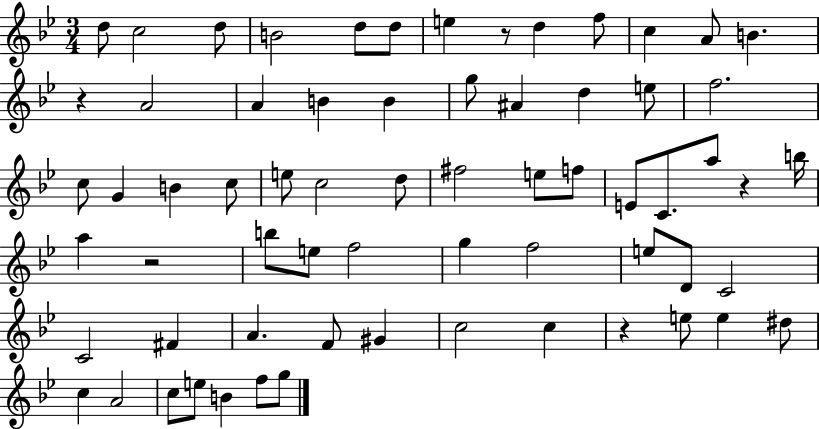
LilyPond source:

{
  \clef treble
  \numericTimeSignature
  \time 3/4
  \key bes \major
  d''8 c''2 d''8 | b'2 d''8 d''8 | e''4 r8 d''4 f''8 | c''4 a'8 b'4. | \break r4 a'2 | a'4 b'4 b'4 | g''8 ais'4 d''4 e''8 | f''2. | \break c''8 g'4 b'4 c''8 | e''8 c''2 d''8 | fis''2 e''8 f''8 | e'8 c'8. a''8 r4 b''16 | \break a''4 r2 | b''8 e''8 f''2 | g''4 f''2 | e''8 d'8 c'2 | \break c'2 fis'4 | a'4. f'8 gis'4 | c''2 c''4 | r4 e''8 e''4 dis''8 | \break c''4 a'2 | c''8 e''8 b'4 f''8 g''8 | \bar "|."
}